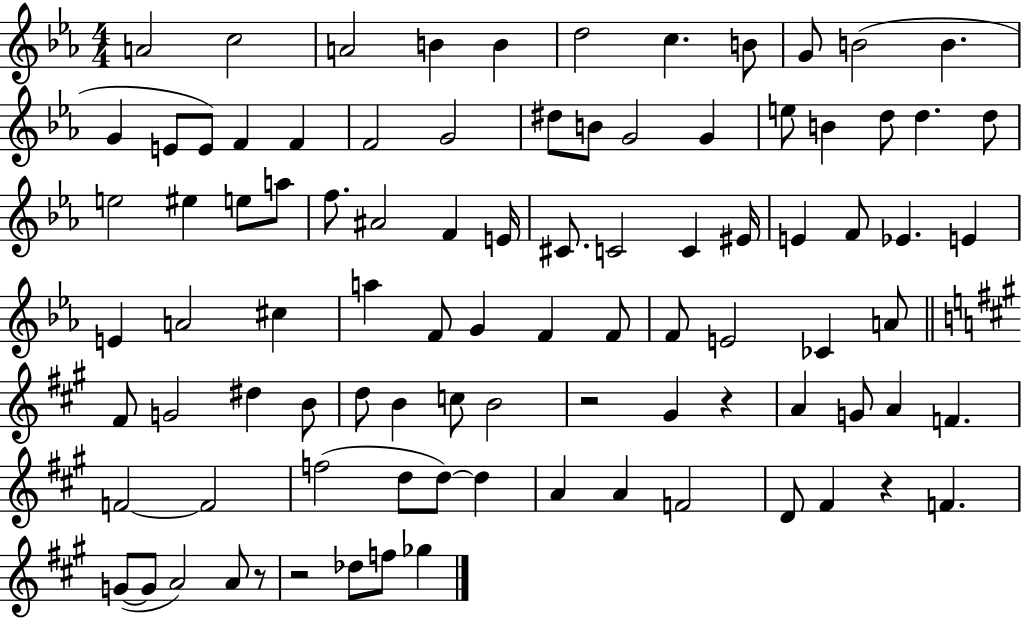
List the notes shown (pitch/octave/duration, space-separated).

A4/h C5/h A4/h B4/q B4/q D5/h C5/q. B4/e G4/e B4/h B4/q. G4/q E4/e E4/e F4/q F4/q F4/h G4/h D#5/e B4/e G4/h G4/q E5/e B4/q D5/e D5/q. D5/e E5/h E#5/q E5/e A5/e F5/e. A#4/h F4/q E4/s C#4/e. C4/h C4/q E#4/s E4/q F4/e Eb4/q. E4/q E4/q A4/h C#5/q A5/q F4/e G4/q F4/q F4/e F4/e E4/h Cb4/q A4/e F#4/e G4/h D#5/q B4/e D5/e B4/q C5/e B4/h R/h G#4/q R/q A4/q G4/e A4/q F4/q. F4/h F4/h F5/h D5/e D5/e D5/q A4/q A4/q F4/h D4/e F#4/q R/q F4/q. G4/e G4/e A4/h A4/e R/e R/h Db5/e F5/e Gb5/q